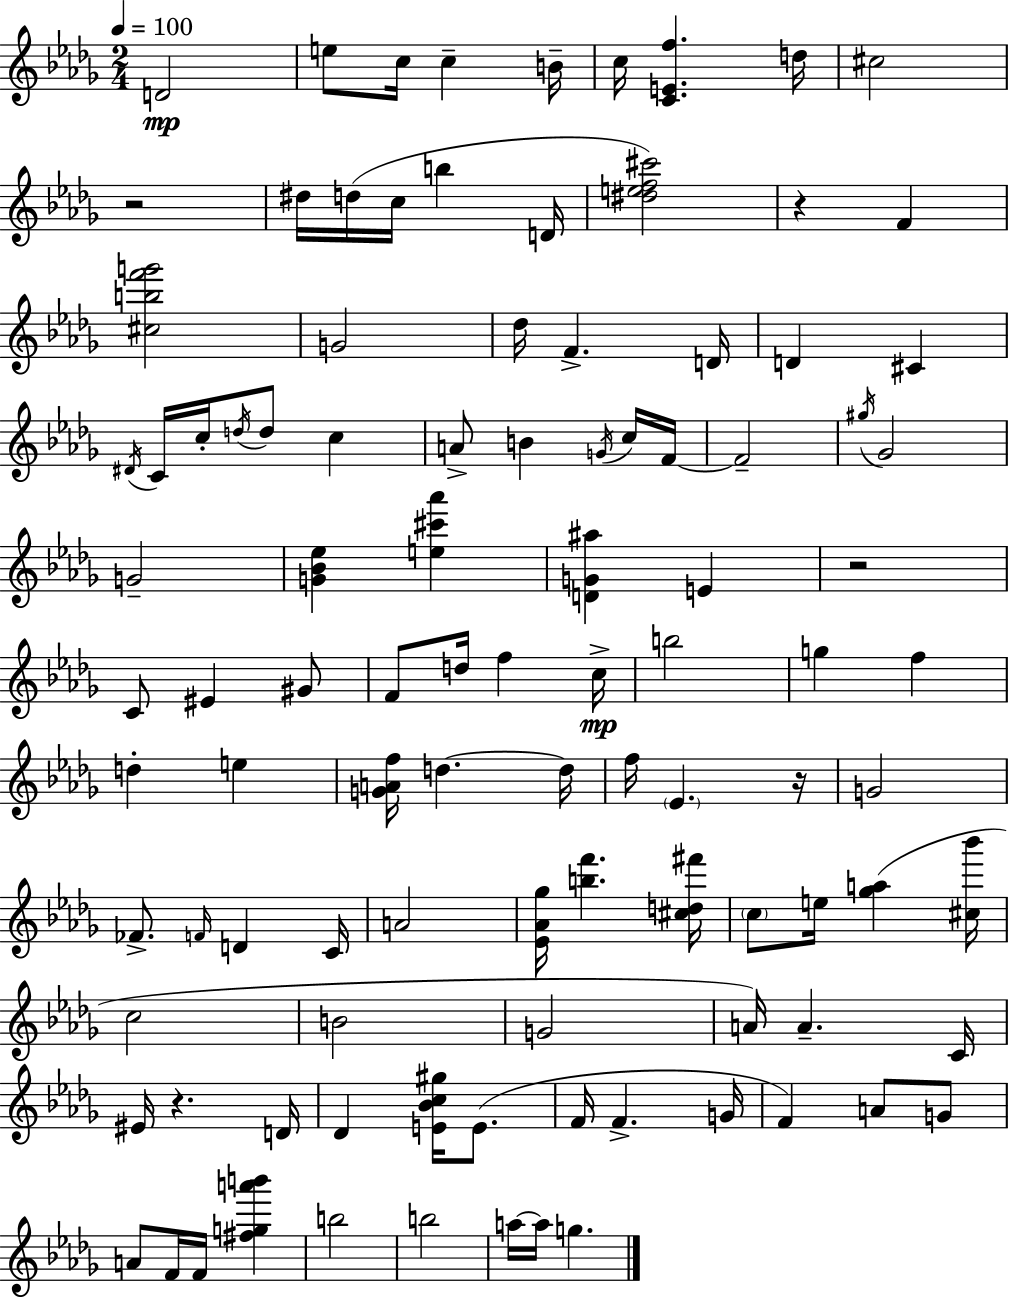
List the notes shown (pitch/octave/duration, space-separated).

D4/h E5/e C5/s C5/q B4/s C5/s [C4,E4,F5]/q. D5/s C#5/h R/h D#5/s D5/s C5/s B5/q D4/s [D#5,E5,F5,C#6]/h R/q F4/q [C#5,B5,F6,G6]/h G4/h Db5/s F4/q. D4/s D4/q C#4/q {D#4/s} C4/s C5/s {D5/s} D5/e C5/q A4/e B4/q {G4/s} C5/s F4/s F4/h {G#5/s} Gb4/h G4/h [G4,Bb4,Eb5]/q [E5,C#6,Ab6]/q [D4,G4,A#5]/q E4/q R/h C4/e E#4/q G#4/e F4/e D5/s F5/q C5/s B5/h G5/q F5/q D5/q E5/q [G4,A4,F5]/s D5/q. D5/s F5/s Eb4/q. R/s G4/h Fb4/e. {F4/s} D4/q C4/s A4/h [Eb4,Ab4,Gb5]/s [B5,F6]/q. [C#5,D5,F#6]/s C5/e E5/s [Gb5,A5]/q [C#5,Bb6]/s C5/h B4/h G4/h A4/s A4/q. C4/s E#4/s R/q. D4/s Db4/q [E4,Bb4,C5,G#5]/s E4/e. F4/s F4/q. G4/s F4/q A4/e G4/e A4/e F4/s F4/s [F#5,G5,A6,B6]/q B5/h B5/h A5/s A5/s G5/q.